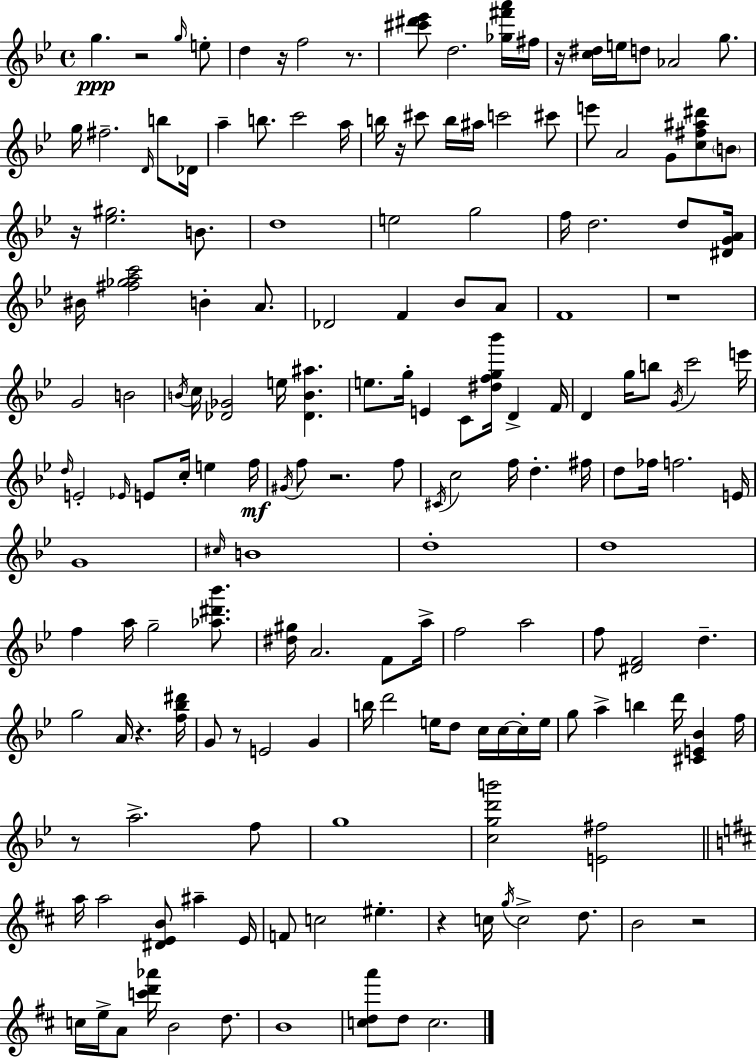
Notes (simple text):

G5/q. R/h {G5/s} E5/e D5/q R/s F5/h R/e. [C#6,D#6,Eb6]/e D5/h. [Gb5,F#6,A6]/s F#5/s R/s [C5,D#5]/s E5/s D5/e Ab4/h G5/e. G5/s F#5/h. {D4/s} B5/e Db4/s A5/q B5/e. C6/h A5/s B5/s R/s C#6/e B5/s A#5/s C6/h C#6/e E6/e A4/h G4/e [C5,F#5,A#5,D#6]/e B4/e R/s [Eb5,G#5]/h. B4/e. D5/w E5/h G5/h F5/s D5/h. D5/e [D#4,G4,A4]/s B#4/s [F#5,Gb5,A5,C6]/h B4/q A4/e. Db4/h F4/q Bb4/e A4/e F4/w R/w G4/h B4/h {B4/s} C5/s [Db4,Gb4]/h E5/s [Db4,B4,A#5]/q. E5/e. G5/s E4/q C4/e [D#5,F5,G5,Bb6]/s D4/q F4/s D4/q G5/s B5/e {G4/s} C6/h E6/s {D5/s} E4/h {Eb4/s} E4/e C5/s E5/q F5/s {G#4/s} F5/e R/h. F5/e {C#4/s} C5/h F5/s D5/q. F#5/s D5/e Fb5/s F5/h. E4/s G4/w {C#5/s} B4/w D5/w D5/w F5/q A5/s G5/h [Ab5,D#6,Bb6]/e. [D#5,G#5]/s A4/h. F4/e A5/s F5/h A5/h F5/e [D#4,F4]/h D5/q. G5/h A4/s R/q. [F5,Bb5,D#6]/s G4/e R/e E4/h G4/q B5/s D6/h E5/s D5/e C5/s C5/s C5/s E5/s G5/e A5/q B5/q D6/s [C#4,E4,Bb4]/q F5/s R/e A5/h. F5/e G5/w [C5,G5,D6,B6]/h [E4,F#5]/h A5/s A5/h [D#4,E4,B4]/e A#5/q E4/s F4/e C5/h E#5/q. R/q C5/s {G5/s} C5/h D5/e. B4/h R/h C5/s E5/s A4/e [C6,D6,Ab6]/s B4/h D5/e. B4/w [C5,D5,A6]/e D5/e C5/h.